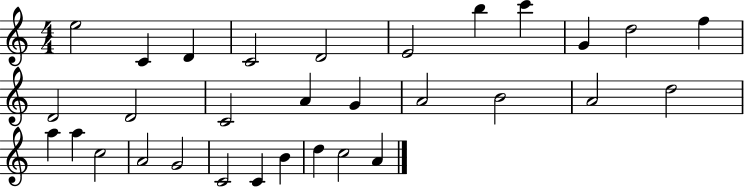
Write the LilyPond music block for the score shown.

{
  \clef treble
  \numericTimeSignature
  \time 4/4
  \key c \major
  e''2 c'4 d'4 | c'2 d'2 | e'2 b''4 c'''4 | g'4 d''2 f''4 | \break d'2 d'2 | c'2 a'4 g'4 | a'2 b'2 | a'2 d''2 | \break a''4 a''4 c''2 | a'2 g'2 | c'2 c'4 b'4 | d''4 c''2 a'4 | \break \bar "|."
}